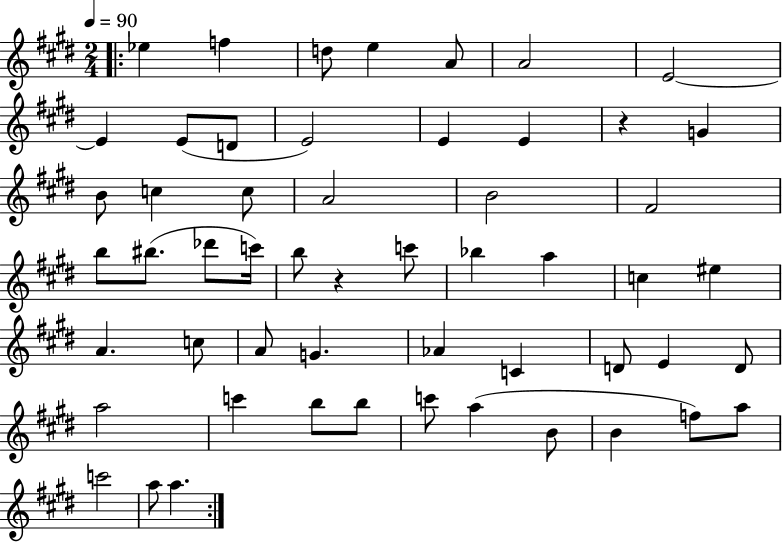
Eb5/q F5/q D5/e E5/q A4/e A4/h E4/h E4/q E4/e D4/e E4/h E4/q E4/q R/q G4/q B4/e C5/q C5/e A4/h B4/h F#4/h B5/e B#5/e. Db6/e C6/s B5/e R/q C6/e Bb5/q A5/q C5/q E#5/q A4/q. C5/e A4/e G4/q. Ab4/q C4/q D4/e E4/q D4/e A5/h C6/q B5/e B5/e C6/e A5/q B4/e B4/q F5/e A5/e C6/h A5/e A5/q.